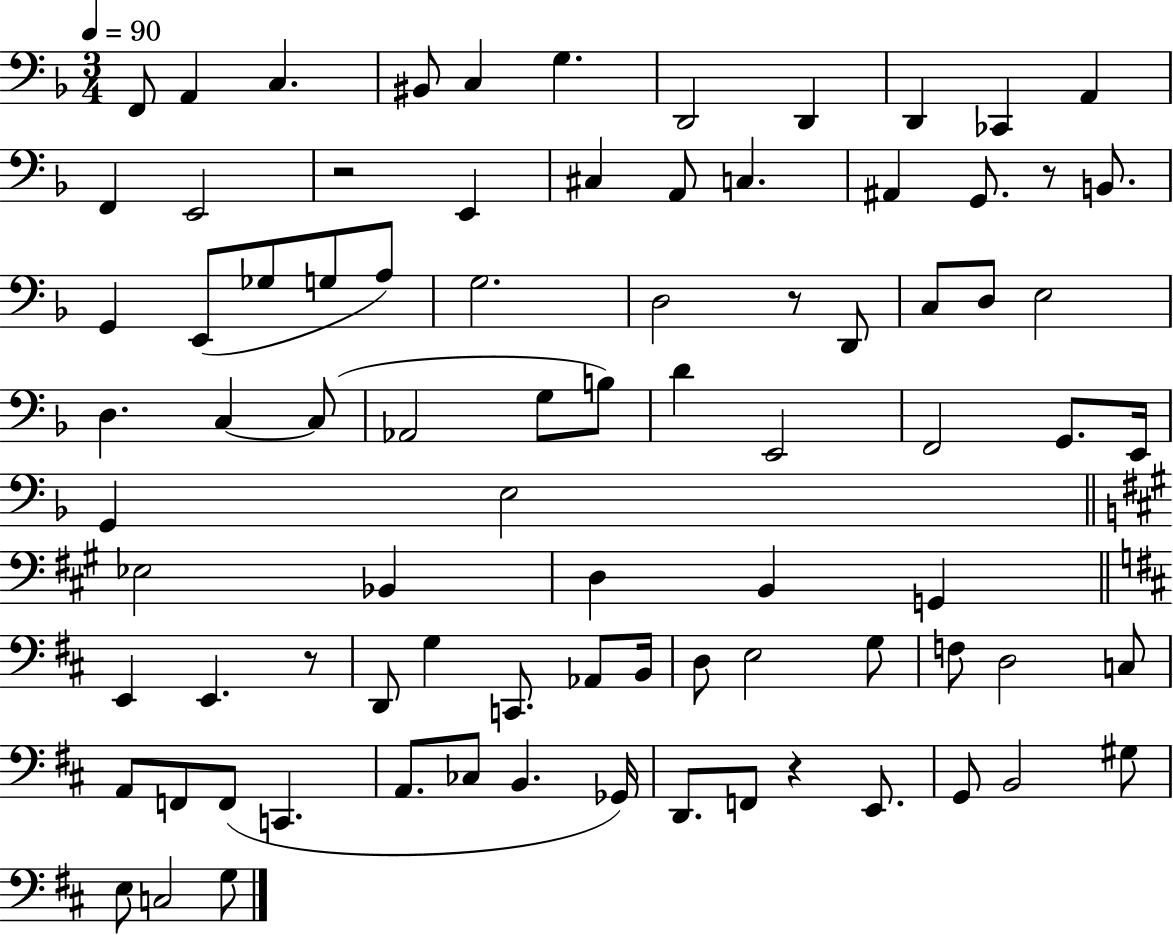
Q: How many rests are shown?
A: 5